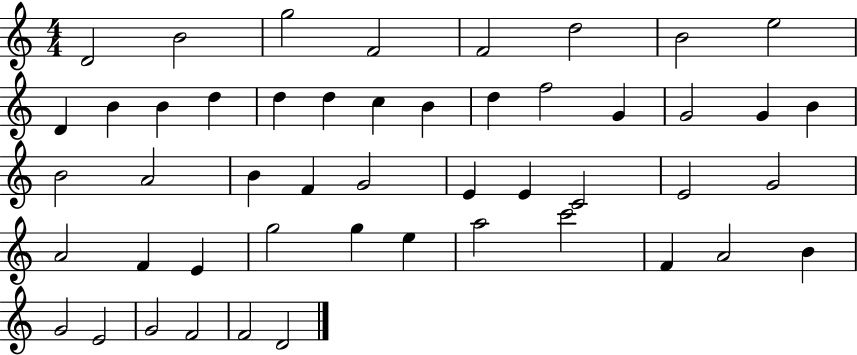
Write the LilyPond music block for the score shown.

{
  \clef treble
  \numericTimeSignature
  \time 4/4
  \key c \major
  d'2 b'2 | g''2 f'2 | f'2 d''2 | b'2 e''2 | \break d'4 b'4 b'4 d''4 | d''4 d''4 c''4 b'4 | d''4 f''2 g'4 | g'2 g'4 b'4 | \break b'2 a'2 | b'4 f'4 g'2 | e'4 e'4 c'2 | e'2 g'2 | \break a'2 f'4 e'4 | g''2 g''4 e''4 | a''2 c'''2 | f'4 a'2 b'4 | \break g'2 e'2 | g'2 f'2 | f'2 d'2 | \bar "|."
}